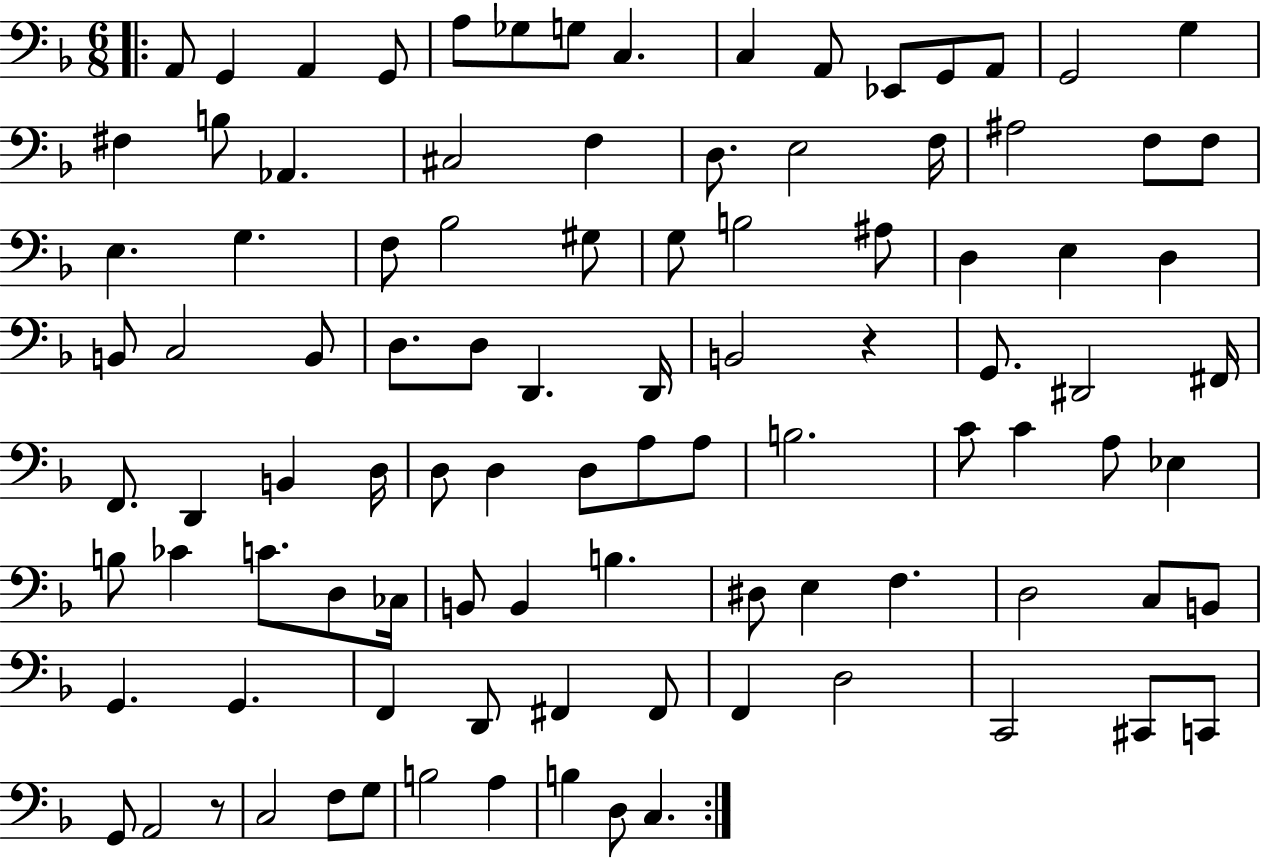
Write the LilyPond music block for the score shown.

{
  \clef bass
  \numericTimeSignature
  \time 6/8
  \key f \major
  \repeat volta 2 { \bar ".|:" a,8 g,4 a,4 g,8 | a8 ges8 g8 c4. | c4 a,8 ees,8 g,8 a,8 | g,2 g4 | \break fis4 b8 aes,4. | cis2 f4 | d8. e2 f16 | ais2 f8 f8 | \break e4. g4. | f8 bes2 gis8 | g8 b2 ais8 | d4 e4 d4 | \break b,8 c2 b,8 | d8. d8 d,4. d,16 | b,2 r4 | g,8. dis,2 fis,16 | \break f,8. d,4 b,4 d16 | d8 d4 d8 a8 a8 | b2. | c'8 c'4 a8 ees4 | \break b8 ces'4 c'8. d8 ces16 | b,8 b,4 b4. | dis8 e4 f4. | d2 c8 b,8 | \break g,4. g,4. | f,4 d,8 fis,4 fis,8 | f,4 d2 | c,2 cis,8 c,8 | \break g,8 a,2 r8 | c2 f8 g8 | b2 a4 | b4 d8 c4. | \break }
}